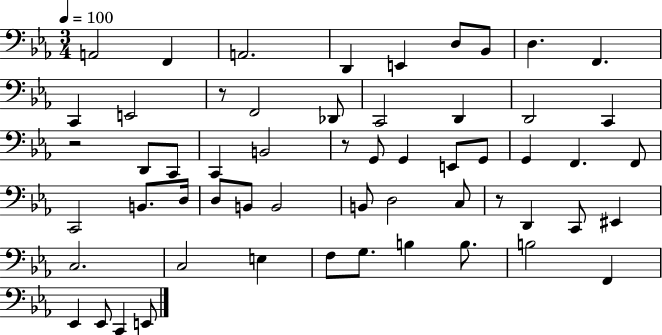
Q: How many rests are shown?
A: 4